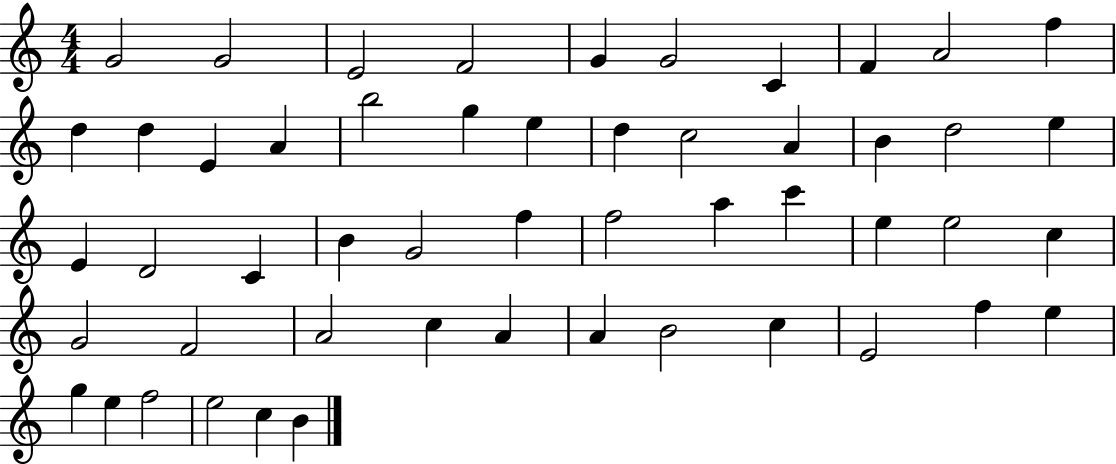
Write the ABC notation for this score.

X:1
T:
M:4/4
L:1/8
K:C
G4 G4 | E4 F4 | G2 G4 C2 | F2 A4 f2 |
d2 d2 E2 A2 | b4 g2 e2 | d2 c4 A2 | B2 d4 e2 |
E2 D4 C2 | B2 G4 f2 | f4 a2 c'2 | e2 e4 c2 |
G4 F4 | A4 c2 A2 | A2 B4 c2 | E4 f2 e2 |
g2 e2 f4 | e4 c2 B2 |]